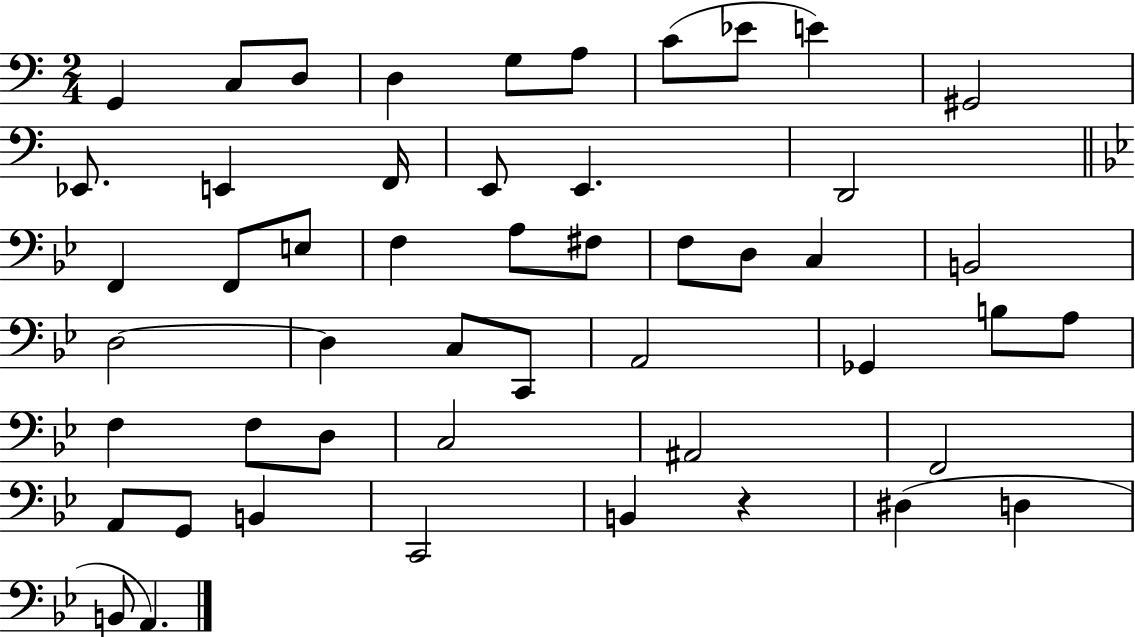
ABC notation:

X:1
T:
M:2/4
L:1/8
K:C clef=bass
G,,2 C, D, | D,2 G, A, | (C _E =E2) | ^G,,4 |
_E,,3/2 =E,,2 F,,/2 | E,, E,,3 | D,,4 ||
K:Gm clef=bass
F,,2 F,, =E, | F,2 A, ^F, | F, D, C,2 | =B,,4 |
D,4- | D,2 C, C,, | A,,4 | _G,,2 =B, A, |
F,2 F, D, | C,4 | ^A,,4 | F,,4 |
A,, G,, =B,,2 | C,,4 | =B,,2 z2 | (^D,2 =D,2 |
=B,, A,,3) |]